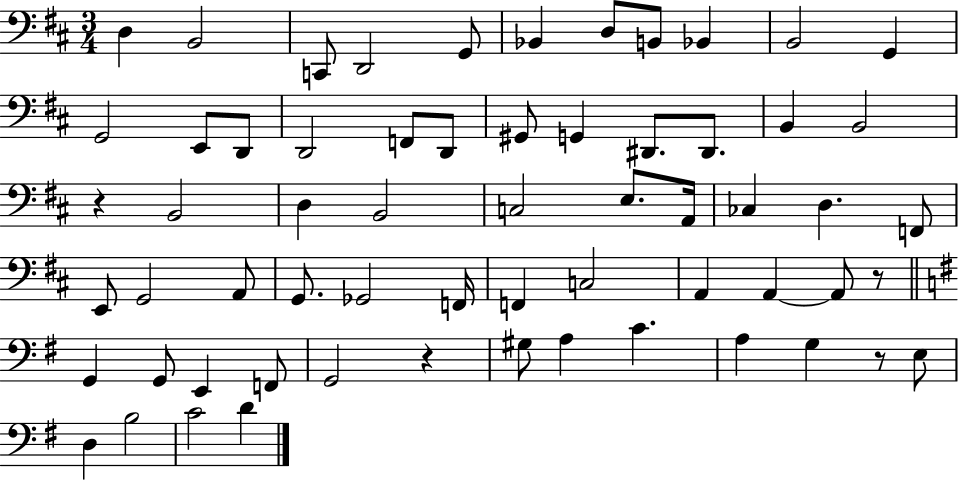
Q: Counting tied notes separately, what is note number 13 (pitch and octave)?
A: E2